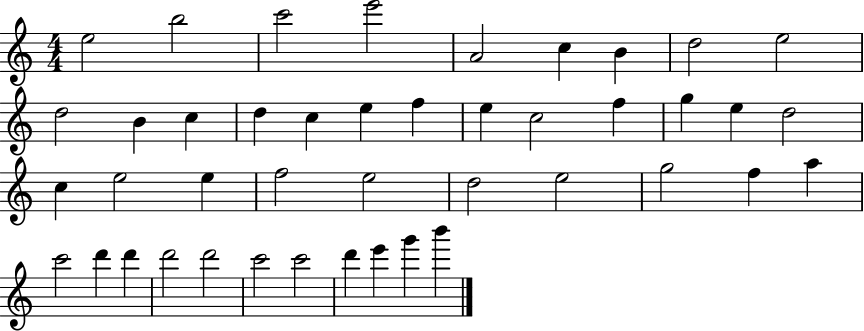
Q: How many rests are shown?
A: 0